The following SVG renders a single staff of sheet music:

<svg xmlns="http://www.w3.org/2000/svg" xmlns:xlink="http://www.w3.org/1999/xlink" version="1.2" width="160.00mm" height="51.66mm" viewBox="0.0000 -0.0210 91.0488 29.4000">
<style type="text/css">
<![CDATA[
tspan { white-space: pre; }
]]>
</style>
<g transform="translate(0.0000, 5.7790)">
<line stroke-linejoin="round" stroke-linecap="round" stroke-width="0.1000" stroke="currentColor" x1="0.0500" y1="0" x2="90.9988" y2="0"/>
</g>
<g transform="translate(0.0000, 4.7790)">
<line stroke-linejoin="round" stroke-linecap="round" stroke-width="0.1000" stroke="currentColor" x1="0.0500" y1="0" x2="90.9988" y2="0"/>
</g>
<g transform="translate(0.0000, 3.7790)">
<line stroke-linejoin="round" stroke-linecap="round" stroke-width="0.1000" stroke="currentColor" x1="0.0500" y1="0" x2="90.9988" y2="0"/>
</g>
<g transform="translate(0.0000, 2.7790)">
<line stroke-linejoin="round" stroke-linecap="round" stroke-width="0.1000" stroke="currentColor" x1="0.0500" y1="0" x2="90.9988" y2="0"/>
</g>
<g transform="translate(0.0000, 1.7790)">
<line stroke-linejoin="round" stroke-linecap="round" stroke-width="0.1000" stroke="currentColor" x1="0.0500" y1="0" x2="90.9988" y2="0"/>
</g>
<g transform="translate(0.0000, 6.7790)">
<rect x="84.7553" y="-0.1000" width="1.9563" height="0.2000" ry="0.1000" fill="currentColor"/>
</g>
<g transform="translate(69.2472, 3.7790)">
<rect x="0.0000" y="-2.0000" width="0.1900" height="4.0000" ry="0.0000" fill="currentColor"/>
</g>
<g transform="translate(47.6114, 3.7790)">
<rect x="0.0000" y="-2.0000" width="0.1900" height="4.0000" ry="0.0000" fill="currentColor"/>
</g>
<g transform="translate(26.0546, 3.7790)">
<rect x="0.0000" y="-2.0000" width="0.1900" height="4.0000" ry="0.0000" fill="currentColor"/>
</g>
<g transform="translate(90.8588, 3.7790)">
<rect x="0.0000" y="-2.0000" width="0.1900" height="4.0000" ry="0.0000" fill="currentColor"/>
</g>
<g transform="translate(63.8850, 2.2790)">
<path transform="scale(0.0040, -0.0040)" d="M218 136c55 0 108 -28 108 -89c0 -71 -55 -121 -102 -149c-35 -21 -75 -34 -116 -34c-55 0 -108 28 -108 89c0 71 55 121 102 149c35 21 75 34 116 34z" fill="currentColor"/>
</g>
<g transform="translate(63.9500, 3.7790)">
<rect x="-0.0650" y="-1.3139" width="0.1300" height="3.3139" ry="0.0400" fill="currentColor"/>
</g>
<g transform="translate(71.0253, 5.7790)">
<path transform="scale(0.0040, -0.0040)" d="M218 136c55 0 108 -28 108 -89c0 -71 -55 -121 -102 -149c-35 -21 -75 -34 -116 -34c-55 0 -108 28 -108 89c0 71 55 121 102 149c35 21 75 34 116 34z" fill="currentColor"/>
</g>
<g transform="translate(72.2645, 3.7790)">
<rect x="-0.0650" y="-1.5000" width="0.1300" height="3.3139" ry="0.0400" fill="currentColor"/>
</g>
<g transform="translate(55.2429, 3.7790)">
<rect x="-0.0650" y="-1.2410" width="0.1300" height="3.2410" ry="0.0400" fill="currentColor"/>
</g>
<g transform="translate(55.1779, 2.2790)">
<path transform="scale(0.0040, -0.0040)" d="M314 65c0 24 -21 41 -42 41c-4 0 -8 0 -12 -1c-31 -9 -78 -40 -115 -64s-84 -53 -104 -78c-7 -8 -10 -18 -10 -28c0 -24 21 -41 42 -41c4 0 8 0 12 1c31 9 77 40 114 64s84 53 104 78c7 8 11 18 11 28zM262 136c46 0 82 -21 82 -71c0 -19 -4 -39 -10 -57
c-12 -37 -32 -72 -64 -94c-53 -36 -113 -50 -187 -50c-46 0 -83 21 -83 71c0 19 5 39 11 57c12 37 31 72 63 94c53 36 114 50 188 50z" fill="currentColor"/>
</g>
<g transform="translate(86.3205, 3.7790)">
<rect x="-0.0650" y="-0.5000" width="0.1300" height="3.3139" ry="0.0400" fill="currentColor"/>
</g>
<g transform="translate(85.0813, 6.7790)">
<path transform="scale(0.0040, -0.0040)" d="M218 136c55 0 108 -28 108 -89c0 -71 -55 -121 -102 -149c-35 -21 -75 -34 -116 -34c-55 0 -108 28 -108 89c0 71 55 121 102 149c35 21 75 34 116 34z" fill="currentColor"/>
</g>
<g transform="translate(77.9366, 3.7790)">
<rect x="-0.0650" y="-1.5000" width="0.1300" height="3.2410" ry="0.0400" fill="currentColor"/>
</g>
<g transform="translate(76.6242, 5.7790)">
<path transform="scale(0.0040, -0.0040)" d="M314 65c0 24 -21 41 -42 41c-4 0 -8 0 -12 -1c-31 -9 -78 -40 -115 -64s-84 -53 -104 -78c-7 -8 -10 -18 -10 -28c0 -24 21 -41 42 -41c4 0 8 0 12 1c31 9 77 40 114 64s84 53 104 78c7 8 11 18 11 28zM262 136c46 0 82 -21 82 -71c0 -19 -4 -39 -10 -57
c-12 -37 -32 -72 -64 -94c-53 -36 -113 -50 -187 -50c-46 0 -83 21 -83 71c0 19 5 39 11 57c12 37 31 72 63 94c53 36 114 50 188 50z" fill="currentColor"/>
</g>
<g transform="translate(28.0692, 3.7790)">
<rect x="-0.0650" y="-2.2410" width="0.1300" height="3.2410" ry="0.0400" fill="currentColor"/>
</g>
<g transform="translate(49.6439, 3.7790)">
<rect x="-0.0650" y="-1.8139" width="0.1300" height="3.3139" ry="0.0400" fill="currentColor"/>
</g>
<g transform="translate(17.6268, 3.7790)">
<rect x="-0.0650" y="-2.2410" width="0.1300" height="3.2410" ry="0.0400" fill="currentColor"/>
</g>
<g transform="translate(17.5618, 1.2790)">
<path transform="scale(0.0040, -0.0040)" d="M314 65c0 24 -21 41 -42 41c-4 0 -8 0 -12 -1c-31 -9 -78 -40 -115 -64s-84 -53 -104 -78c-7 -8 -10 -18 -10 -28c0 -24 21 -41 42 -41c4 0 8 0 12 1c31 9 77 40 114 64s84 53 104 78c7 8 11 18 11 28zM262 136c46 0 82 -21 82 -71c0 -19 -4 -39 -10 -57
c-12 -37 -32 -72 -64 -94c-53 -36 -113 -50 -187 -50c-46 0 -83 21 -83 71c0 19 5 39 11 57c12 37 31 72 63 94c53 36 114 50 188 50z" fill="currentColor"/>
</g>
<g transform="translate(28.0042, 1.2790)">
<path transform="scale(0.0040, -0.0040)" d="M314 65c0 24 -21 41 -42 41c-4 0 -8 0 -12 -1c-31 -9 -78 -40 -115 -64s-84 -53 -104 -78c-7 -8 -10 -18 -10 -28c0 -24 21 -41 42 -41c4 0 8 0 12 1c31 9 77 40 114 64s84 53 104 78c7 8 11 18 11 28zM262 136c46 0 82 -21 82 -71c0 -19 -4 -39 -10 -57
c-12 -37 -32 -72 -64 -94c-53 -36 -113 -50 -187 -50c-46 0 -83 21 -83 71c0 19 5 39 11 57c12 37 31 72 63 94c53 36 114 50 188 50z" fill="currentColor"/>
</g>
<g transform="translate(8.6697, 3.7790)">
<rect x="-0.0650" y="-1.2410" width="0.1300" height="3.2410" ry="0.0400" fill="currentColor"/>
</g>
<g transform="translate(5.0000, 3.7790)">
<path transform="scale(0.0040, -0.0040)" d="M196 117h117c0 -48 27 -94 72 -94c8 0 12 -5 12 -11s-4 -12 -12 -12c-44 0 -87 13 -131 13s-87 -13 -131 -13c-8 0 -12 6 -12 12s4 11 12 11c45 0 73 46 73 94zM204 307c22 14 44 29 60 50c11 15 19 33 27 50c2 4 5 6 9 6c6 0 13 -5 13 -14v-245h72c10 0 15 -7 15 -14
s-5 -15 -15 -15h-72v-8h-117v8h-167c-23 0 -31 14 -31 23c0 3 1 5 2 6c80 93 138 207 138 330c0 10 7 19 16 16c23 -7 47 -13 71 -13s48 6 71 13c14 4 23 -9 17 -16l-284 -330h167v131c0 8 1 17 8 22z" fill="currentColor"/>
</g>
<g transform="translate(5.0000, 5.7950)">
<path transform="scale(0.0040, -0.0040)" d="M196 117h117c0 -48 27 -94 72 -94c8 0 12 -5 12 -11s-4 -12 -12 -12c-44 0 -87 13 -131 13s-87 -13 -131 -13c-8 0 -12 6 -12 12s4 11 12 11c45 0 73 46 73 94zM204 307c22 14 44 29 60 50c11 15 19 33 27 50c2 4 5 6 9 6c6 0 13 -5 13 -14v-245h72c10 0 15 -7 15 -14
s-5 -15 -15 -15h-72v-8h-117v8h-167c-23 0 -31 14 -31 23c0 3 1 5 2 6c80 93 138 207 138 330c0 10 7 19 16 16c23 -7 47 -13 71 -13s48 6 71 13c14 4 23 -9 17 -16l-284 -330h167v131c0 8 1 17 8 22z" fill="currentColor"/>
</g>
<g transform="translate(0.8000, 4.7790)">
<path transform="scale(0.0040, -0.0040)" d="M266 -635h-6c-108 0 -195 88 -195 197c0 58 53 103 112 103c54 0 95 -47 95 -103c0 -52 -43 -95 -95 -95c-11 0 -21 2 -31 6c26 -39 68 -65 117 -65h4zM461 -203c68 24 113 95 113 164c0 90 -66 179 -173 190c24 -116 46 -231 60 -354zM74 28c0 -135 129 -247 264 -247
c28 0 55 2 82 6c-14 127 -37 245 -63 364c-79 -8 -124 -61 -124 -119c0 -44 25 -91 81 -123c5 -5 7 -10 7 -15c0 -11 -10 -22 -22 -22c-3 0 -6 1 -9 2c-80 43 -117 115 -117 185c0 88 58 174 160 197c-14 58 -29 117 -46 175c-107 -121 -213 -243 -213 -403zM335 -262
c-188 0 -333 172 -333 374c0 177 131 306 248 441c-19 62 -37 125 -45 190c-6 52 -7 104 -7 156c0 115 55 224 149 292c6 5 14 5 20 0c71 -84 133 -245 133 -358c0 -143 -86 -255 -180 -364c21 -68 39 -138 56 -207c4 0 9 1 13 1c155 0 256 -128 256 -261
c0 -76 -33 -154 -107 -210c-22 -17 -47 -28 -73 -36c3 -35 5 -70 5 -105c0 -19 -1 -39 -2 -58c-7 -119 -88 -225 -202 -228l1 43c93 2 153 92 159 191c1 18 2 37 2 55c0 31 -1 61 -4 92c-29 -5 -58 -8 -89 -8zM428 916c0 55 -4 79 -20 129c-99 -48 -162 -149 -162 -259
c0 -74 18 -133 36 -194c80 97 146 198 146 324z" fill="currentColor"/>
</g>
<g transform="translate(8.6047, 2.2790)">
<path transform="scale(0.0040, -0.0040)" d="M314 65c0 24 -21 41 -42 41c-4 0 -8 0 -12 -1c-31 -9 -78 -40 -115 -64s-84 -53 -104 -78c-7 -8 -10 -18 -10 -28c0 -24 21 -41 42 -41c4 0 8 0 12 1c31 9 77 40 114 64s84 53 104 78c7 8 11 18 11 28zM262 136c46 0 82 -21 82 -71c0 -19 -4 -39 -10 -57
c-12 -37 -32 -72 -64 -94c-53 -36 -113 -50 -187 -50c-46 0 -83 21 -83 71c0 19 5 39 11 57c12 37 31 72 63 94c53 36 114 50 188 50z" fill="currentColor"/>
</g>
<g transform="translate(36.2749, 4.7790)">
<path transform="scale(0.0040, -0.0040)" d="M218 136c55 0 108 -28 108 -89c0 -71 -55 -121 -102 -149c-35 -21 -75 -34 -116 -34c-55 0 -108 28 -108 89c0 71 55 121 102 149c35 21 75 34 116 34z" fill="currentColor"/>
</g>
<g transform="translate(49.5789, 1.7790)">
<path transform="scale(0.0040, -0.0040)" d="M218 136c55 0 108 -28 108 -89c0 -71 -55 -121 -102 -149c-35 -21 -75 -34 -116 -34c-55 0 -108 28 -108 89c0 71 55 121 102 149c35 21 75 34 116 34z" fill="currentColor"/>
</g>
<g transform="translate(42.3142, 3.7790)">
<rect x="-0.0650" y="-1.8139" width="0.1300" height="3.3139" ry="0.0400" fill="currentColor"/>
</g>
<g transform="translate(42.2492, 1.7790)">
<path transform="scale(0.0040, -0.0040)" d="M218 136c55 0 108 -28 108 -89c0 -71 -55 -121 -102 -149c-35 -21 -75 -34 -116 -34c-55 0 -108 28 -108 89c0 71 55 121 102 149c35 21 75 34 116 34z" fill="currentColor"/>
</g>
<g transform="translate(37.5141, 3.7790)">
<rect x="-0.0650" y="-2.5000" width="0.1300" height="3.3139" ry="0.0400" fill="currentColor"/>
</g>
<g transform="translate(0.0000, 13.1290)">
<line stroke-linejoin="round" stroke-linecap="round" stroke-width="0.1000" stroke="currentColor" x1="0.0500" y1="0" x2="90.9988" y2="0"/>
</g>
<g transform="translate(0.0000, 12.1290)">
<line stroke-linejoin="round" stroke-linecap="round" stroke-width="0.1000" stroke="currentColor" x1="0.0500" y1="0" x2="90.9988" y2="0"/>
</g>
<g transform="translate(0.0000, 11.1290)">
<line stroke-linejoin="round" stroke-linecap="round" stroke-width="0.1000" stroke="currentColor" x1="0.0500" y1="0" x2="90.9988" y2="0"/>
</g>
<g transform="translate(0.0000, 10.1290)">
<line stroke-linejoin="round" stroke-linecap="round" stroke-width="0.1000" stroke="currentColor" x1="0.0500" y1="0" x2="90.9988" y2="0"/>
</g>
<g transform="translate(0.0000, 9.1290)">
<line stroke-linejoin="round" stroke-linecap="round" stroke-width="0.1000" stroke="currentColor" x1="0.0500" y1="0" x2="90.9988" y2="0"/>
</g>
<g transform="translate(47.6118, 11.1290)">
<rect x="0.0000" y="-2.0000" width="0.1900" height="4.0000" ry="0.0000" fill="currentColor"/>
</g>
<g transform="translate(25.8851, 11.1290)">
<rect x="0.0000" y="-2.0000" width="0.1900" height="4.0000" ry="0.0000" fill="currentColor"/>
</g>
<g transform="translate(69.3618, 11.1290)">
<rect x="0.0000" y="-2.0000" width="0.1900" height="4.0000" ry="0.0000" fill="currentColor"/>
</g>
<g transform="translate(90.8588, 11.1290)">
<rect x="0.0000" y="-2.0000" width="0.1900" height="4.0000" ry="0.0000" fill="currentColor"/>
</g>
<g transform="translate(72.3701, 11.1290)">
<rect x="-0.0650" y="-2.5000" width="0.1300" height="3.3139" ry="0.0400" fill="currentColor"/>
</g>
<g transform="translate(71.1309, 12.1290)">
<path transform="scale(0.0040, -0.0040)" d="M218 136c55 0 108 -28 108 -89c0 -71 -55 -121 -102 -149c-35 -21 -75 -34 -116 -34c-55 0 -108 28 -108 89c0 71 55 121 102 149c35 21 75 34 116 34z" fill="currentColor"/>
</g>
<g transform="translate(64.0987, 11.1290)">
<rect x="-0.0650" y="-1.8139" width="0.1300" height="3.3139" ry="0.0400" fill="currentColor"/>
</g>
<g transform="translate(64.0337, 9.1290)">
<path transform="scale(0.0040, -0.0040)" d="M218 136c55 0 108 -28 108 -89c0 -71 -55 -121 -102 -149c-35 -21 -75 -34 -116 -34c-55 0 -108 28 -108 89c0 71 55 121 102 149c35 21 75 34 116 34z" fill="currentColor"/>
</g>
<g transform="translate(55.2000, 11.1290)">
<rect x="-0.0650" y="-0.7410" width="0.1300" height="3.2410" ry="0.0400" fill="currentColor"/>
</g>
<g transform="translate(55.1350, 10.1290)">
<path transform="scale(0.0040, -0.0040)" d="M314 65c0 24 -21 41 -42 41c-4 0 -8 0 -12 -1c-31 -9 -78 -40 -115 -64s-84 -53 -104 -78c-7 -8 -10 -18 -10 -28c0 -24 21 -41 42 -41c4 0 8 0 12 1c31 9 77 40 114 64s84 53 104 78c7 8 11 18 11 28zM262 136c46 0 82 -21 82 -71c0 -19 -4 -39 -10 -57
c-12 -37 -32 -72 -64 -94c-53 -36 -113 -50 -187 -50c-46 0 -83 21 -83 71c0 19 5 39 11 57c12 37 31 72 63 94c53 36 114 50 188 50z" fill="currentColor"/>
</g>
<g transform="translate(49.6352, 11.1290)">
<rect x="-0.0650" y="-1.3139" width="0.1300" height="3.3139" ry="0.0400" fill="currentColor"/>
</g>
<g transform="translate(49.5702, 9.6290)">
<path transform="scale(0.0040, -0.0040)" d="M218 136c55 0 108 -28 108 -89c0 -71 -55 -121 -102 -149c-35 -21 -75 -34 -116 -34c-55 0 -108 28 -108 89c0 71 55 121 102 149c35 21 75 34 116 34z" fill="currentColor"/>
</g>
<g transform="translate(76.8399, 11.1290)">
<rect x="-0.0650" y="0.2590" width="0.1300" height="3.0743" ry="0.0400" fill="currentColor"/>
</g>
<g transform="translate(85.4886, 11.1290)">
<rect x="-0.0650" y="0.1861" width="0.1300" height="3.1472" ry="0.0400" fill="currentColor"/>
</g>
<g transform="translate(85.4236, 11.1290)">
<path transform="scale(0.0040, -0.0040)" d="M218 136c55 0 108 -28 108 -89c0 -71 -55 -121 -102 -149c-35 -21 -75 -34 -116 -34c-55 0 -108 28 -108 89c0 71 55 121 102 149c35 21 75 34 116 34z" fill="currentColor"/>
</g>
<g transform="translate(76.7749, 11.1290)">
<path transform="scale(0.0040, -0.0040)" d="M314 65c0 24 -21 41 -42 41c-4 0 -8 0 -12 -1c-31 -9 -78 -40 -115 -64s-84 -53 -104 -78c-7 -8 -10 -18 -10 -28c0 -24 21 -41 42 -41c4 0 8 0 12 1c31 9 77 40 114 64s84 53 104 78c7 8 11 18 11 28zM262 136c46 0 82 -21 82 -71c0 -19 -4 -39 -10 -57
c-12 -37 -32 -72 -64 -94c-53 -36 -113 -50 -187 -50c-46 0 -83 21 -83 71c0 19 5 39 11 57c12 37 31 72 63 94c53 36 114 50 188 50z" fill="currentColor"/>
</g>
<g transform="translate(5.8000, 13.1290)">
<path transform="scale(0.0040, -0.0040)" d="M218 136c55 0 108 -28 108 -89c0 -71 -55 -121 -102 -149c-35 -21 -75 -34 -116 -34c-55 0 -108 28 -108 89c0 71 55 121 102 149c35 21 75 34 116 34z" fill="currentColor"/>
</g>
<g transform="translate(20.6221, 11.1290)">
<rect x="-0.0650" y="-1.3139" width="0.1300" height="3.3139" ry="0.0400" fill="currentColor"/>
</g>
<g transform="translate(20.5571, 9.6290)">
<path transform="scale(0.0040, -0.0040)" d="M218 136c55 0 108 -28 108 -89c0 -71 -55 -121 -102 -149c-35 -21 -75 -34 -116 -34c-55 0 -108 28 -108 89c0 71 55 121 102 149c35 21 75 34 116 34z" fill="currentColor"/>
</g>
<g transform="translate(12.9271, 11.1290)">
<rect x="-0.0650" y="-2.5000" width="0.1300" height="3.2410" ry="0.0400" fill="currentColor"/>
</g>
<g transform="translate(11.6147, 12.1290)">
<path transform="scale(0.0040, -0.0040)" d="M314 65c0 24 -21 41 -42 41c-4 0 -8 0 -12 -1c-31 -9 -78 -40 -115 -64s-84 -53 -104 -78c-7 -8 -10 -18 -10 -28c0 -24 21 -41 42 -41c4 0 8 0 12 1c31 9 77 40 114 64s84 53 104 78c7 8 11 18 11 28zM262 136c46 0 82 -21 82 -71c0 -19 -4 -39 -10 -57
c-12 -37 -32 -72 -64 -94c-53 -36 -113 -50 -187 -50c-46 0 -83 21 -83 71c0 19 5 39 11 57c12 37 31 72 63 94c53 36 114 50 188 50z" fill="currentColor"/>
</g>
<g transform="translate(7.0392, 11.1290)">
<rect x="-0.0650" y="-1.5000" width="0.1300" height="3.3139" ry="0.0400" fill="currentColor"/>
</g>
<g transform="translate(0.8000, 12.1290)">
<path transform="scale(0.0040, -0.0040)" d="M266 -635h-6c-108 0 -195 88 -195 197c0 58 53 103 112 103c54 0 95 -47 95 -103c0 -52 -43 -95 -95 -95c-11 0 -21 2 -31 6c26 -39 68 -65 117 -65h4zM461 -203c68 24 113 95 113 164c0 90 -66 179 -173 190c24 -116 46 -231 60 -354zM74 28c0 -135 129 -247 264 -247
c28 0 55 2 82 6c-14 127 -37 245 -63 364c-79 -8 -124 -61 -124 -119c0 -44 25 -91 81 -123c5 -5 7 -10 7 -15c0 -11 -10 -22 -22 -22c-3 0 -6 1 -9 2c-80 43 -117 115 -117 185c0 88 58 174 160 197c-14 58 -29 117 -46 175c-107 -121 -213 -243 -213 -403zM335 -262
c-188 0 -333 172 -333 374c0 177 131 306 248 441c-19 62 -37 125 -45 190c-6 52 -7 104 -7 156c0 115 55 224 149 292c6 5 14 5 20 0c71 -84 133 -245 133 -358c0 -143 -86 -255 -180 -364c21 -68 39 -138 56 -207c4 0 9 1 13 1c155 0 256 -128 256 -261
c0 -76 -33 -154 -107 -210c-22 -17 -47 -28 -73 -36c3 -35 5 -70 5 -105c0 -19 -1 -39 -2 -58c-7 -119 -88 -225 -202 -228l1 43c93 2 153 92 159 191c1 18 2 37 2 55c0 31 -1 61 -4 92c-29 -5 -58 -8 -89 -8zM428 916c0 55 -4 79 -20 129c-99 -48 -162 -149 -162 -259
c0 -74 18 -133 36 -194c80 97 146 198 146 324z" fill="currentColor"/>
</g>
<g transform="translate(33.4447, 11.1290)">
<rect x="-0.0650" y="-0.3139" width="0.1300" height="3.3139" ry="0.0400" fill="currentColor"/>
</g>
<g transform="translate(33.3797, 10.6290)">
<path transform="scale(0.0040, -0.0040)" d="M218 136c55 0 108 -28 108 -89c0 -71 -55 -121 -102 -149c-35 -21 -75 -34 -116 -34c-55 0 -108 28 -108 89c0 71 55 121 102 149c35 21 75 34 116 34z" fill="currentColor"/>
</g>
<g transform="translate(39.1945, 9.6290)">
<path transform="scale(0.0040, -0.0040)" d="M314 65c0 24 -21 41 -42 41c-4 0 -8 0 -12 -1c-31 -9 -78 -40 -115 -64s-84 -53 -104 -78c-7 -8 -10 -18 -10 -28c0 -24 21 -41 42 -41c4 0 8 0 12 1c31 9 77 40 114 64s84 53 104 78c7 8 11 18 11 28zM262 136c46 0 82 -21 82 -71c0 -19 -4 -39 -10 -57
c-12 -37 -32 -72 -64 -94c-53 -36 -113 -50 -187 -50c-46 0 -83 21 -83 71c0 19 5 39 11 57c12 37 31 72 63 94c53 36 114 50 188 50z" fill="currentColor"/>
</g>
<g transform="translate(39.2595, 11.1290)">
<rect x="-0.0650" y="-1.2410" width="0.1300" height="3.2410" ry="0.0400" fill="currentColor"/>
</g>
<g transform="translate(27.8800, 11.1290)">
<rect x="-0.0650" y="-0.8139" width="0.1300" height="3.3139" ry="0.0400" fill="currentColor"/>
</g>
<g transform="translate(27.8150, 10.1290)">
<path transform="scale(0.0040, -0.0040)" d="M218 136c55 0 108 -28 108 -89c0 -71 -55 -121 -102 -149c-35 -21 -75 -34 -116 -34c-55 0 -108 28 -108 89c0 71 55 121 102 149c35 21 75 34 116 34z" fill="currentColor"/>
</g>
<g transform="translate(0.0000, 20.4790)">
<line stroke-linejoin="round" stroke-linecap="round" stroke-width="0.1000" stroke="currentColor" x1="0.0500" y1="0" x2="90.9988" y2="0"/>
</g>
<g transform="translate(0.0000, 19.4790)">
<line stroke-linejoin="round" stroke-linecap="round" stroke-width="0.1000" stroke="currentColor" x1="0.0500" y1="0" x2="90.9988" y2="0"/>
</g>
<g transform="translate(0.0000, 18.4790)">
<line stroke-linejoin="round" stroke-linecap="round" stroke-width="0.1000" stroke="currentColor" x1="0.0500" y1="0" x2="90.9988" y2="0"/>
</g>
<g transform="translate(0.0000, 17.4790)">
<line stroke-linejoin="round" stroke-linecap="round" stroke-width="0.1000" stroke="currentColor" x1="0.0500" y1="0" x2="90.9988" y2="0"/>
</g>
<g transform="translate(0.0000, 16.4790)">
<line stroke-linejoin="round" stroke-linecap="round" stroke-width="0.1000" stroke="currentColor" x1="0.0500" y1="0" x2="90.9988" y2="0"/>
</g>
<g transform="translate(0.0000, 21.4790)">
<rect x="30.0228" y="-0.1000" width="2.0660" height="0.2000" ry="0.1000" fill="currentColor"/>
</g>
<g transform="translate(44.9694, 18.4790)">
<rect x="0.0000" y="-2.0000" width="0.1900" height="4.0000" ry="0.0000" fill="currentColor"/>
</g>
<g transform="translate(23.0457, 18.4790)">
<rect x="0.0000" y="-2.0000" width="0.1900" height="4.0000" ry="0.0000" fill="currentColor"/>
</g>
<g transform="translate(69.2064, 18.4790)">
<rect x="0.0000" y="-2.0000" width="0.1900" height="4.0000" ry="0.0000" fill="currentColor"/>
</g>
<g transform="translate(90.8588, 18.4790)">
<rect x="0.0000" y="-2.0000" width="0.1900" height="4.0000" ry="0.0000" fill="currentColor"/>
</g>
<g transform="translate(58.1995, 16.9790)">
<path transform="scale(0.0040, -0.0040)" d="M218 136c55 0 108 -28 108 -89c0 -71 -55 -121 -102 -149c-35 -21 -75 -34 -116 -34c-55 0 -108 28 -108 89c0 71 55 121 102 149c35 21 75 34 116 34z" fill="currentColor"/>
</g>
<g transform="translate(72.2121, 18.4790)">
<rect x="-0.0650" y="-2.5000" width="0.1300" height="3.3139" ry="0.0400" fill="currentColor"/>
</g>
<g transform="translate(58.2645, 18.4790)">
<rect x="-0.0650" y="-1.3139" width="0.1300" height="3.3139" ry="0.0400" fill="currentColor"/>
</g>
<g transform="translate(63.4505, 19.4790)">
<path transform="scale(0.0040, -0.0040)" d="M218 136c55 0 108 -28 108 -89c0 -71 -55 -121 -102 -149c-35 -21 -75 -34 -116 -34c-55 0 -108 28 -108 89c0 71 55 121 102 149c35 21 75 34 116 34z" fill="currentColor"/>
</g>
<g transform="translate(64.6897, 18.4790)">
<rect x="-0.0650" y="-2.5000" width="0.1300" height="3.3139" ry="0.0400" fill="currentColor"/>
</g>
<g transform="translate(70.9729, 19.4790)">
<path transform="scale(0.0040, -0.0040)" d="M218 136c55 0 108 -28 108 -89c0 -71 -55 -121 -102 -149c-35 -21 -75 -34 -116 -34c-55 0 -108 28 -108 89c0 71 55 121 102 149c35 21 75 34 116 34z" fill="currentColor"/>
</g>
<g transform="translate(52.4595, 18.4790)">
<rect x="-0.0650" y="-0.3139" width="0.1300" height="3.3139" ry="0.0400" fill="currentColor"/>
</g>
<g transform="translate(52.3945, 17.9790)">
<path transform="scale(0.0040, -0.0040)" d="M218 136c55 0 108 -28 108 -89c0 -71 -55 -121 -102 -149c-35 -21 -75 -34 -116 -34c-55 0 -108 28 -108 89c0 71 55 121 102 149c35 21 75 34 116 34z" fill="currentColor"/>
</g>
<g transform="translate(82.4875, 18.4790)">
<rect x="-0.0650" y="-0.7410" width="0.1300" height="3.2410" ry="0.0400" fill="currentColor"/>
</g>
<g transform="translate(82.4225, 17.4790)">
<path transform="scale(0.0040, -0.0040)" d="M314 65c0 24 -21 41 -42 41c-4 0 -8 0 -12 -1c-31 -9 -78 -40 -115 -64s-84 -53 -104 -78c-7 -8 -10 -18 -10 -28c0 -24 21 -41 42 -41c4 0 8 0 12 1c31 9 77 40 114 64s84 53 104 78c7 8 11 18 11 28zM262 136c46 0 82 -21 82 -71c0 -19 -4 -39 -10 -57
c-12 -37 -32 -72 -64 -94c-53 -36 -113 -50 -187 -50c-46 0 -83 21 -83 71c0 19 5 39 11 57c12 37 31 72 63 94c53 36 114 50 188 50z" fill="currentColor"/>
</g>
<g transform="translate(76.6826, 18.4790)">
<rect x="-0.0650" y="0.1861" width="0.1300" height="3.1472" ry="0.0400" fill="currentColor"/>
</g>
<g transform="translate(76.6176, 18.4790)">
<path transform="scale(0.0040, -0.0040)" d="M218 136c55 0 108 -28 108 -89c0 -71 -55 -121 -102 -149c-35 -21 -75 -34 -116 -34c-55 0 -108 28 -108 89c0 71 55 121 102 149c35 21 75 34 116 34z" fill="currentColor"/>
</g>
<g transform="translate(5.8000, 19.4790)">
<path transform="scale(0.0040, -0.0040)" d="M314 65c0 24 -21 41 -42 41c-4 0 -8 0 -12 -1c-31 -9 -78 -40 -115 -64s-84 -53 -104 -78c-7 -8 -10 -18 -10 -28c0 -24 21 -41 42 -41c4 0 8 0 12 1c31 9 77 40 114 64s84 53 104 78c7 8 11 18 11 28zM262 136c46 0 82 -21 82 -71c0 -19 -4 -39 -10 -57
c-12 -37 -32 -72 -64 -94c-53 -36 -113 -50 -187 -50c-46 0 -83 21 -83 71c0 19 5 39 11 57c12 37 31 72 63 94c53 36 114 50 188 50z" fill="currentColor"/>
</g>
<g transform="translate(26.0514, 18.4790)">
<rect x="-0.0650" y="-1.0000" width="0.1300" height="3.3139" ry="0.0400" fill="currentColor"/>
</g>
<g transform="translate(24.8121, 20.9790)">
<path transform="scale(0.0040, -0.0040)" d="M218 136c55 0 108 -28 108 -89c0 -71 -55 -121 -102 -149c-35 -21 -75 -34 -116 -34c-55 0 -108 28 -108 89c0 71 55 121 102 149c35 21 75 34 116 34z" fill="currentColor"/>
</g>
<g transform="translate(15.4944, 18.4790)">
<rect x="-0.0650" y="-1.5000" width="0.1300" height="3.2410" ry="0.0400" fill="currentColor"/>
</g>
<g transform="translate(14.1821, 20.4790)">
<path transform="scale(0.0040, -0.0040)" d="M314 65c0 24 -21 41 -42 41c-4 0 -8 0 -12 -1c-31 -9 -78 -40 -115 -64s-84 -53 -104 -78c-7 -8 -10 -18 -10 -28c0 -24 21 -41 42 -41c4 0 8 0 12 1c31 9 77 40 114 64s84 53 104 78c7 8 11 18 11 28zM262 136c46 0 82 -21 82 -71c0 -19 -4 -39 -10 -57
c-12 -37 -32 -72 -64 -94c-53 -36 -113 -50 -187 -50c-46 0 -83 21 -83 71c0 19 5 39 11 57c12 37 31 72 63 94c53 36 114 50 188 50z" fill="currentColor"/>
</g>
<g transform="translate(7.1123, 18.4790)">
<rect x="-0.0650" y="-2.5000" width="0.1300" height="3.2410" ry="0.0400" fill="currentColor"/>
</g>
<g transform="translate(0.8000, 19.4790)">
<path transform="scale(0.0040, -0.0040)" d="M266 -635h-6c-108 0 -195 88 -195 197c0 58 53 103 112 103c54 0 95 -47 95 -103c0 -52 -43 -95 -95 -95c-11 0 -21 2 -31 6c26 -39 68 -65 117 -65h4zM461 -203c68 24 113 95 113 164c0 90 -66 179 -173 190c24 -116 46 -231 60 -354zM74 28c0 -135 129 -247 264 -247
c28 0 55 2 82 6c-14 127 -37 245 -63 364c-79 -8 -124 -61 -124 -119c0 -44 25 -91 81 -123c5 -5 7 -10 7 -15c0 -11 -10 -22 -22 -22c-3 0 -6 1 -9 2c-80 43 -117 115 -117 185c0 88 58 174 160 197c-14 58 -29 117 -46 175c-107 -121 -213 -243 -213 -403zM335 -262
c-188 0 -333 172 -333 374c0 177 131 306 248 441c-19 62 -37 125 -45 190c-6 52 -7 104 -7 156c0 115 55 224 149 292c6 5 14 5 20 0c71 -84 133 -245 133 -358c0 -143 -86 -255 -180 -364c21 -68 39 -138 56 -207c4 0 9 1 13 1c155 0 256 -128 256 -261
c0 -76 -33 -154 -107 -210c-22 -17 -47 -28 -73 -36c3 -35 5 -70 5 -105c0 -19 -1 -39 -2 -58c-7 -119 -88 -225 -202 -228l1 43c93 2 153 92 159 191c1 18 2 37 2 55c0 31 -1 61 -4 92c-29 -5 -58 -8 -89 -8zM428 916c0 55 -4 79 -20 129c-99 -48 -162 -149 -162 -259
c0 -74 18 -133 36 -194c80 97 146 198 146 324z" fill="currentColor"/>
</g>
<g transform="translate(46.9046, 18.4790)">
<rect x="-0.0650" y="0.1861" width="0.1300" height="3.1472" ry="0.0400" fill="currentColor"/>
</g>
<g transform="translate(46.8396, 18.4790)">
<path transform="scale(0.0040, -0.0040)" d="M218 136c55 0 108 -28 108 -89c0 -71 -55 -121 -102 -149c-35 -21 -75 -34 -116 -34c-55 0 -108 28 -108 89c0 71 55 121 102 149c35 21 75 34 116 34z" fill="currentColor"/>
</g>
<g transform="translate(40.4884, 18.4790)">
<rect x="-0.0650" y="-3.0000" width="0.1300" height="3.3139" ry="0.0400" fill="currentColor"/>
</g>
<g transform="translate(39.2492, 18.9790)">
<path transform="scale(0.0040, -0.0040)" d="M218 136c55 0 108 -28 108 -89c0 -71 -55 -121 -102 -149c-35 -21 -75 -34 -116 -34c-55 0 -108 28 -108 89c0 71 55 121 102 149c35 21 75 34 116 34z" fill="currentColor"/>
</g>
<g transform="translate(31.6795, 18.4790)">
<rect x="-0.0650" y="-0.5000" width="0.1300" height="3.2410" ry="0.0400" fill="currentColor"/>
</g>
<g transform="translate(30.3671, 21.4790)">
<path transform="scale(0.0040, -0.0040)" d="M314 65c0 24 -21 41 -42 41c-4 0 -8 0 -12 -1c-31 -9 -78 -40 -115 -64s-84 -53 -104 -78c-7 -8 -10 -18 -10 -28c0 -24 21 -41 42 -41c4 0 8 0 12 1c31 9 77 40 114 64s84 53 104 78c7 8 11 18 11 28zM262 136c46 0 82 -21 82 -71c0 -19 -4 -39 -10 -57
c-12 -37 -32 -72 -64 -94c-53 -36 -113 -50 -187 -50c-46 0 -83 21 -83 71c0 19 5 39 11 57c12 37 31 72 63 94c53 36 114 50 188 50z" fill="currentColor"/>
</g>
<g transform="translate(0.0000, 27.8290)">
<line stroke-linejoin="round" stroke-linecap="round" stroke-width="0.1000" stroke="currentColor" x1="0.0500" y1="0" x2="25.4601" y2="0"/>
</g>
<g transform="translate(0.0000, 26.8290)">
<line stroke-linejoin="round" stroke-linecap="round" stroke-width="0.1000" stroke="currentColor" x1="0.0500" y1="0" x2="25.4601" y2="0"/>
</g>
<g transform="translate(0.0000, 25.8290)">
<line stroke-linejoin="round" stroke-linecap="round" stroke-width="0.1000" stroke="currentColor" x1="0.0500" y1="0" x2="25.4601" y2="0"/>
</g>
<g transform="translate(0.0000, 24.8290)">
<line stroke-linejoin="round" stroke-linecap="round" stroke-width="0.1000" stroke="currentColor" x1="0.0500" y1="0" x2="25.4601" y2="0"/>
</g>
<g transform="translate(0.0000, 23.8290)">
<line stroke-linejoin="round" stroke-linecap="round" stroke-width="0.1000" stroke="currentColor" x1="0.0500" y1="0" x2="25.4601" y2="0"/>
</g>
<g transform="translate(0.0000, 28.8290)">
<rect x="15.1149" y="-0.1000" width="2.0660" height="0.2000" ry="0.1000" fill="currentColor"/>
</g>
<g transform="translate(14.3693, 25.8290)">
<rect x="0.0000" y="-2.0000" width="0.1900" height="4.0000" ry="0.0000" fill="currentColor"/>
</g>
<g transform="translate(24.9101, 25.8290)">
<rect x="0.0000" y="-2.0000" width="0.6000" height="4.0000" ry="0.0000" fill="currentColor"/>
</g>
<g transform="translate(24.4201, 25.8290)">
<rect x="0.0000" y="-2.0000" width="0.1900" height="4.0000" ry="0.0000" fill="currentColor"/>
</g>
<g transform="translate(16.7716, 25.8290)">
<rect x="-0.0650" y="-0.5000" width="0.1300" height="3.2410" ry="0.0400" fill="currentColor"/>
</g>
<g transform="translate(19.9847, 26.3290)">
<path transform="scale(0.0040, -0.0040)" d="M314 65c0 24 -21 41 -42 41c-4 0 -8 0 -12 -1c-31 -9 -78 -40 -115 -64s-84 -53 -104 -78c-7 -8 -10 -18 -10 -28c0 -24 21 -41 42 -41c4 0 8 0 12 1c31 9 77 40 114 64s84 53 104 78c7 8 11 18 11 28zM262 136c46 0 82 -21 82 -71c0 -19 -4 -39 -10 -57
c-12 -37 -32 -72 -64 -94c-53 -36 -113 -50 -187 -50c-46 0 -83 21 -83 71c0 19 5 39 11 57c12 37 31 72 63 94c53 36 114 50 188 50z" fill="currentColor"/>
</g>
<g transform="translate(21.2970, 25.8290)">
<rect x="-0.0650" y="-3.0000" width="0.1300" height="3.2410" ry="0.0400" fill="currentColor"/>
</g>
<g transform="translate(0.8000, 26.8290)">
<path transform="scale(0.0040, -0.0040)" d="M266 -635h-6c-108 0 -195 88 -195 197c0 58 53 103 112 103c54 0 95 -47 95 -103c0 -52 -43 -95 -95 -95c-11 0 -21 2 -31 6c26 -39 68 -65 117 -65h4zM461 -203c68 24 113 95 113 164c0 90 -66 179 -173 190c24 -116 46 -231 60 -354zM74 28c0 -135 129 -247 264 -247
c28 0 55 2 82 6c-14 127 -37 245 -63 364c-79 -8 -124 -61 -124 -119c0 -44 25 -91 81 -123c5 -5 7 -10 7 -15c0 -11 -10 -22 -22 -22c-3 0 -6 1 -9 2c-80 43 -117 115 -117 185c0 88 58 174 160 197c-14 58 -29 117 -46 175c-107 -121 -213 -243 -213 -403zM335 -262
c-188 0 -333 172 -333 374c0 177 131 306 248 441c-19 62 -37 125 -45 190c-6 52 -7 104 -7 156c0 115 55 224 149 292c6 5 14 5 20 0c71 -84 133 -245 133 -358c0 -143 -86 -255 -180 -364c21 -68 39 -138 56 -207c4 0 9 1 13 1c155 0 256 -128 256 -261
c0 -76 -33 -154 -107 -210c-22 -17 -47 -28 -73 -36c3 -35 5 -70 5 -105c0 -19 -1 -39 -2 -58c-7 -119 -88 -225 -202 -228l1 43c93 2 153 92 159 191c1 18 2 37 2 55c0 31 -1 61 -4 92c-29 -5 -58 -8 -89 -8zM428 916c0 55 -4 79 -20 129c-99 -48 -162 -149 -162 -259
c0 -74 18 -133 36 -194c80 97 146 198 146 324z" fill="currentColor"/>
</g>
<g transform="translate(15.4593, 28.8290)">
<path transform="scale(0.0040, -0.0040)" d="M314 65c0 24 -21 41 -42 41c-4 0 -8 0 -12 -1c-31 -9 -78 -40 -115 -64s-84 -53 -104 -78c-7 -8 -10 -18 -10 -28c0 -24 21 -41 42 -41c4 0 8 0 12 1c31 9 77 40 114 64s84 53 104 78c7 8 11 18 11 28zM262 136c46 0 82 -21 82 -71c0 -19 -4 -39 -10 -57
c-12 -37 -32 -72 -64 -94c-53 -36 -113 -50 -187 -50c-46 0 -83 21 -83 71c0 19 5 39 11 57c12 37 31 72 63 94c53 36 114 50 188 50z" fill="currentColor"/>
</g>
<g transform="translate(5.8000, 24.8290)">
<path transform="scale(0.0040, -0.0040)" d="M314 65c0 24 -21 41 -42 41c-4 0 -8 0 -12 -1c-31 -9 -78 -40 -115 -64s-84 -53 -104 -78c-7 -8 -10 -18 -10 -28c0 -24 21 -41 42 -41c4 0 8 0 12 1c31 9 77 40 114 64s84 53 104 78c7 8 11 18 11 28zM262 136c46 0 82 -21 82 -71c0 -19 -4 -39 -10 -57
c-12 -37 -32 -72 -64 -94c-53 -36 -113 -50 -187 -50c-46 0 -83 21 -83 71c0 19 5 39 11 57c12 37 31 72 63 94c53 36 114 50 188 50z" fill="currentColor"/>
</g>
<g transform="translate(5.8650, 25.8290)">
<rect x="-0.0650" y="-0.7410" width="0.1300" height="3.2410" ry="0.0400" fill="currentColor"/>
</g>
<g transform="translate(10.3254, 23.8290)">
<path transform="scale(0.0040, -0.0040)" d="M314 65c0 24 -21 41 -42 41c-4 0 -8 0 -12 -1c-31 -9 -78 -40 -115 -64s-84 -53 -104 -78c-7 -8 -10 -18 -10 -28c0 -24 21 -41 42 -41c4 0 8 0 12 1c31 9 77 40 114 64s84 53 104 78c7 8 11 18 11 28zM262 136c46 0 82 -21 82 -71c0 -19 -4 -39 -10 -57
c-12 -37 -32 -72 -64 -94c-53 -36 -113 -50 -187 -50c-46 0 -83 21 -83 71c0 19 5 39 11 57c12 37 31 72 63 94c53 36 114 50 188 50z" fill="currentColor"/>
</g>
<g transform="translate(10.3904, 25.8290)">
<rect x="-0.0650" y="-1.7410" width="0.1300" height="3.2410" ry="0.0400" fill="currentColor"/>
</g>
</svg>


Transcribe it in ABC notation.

X:1
T:
M:4/4
L:1/8
K:C
e4 g4 | g4 G2 f2 | f2 e4 e2 | E2 E4 C2 |
E2 G4 e2 | d2 c2 e4 | e2 d4 f2 | G2 B4 B2 |
G4 E4 | D2 C4 A2 | B2 c2 e2 G2 | G2 B2 d4 |
d4 f4 | C4 A4 |]